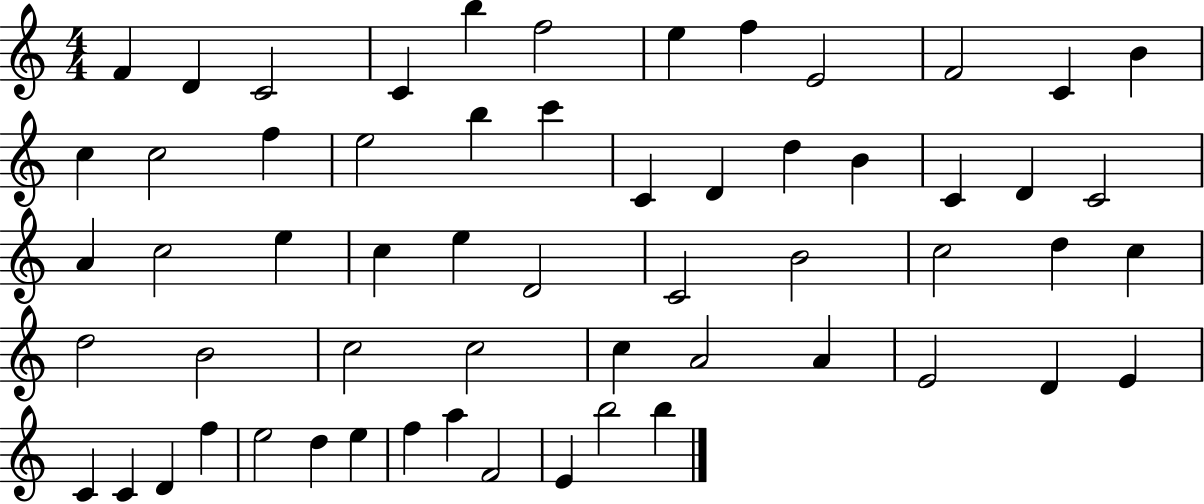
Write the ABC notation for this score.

X:1
T:
M:4/4
L:1/8
K:C
F2 D2 C4 | C2 b2 f4 | e2 f2 E4 | F4 C2 B2 |
c2 c4 f2 | e4 b2 c'2 | C2 D2 d2 B2 | C2 D2 C4 |
A2 c4 e2 | c2 e2 D4 | C4 B4 | c4 d2 c2 |
d4 B4 | c4 c4 | c2 A4 A2 | E4 D2 E2 |
C2 C2 D2 f2 | e4 d2 e2 | f2 a2 F4 | E2 b4 b2 |]